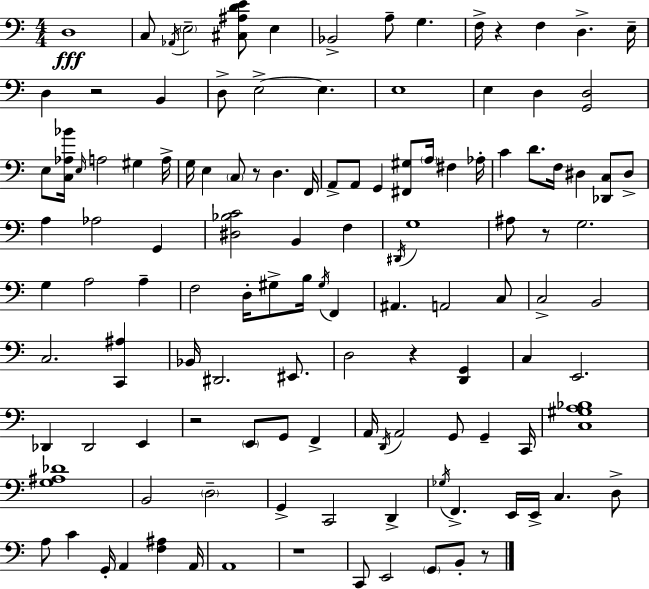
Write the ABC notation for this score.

X:1
T:
M:4/4
L:1/8
K:C clef=bass
!fff!D,8 | C, {/_A,,/2} !tenuto!E,4 [^C,^A,DE] E,2 | !accent!_B,,4 !tenuto!A, G,3 | !accent!F,/2 z2 F,2 !accent!D,3 !tenuto!E,/2 |
D,2 z4 B,,2 | !accent!D, !accent!E,4- E,3 | E,8 | E,2 D,2 [G,,D,]4 |
E, [C,_A,_B]/2 {E,/2} =A,4 ^G,2 !accent!=A,/2 | G,/2 E,2 C, z D,3 F,,/2 | !accent!A,, A,, G,,2 [^F,,^G,] A,/2 ^F,2 ._A,/2 | C2 D3/2 F,/2 ^D,2 [_D,,C,] !accent!^D, |
A,2 _A,4 G,,2 | [^D,_B,C]4 =B,,2 F,2 | {/^D,,/2} G,8 | ^A, z G,6 |
G,2 A,4 !tenuto!A,2 | F,4 .D,/2 !accent!^G, B,/2 {/^G,/2} F,,2 | ^A,,3 =A,,4 C, | !accent!C,4 B,,4 |
C,6 [C,,^A,]2 | _B,,/2 ^D,,6 ^E,,3/2 | D,4 z2 [D,,G,,]2 | C,2 E,,6 |
_D,,2 _D,,4 E,,2 | z4 E,, G,, !accent!F,,2 | A,,/2 {/D,,/2} A,,4 G,, !tenuto!G,,2 C,,/2 | [C,^G,A,_B,]8 |
[G,^A,_D]8 | B,,4 !tenuto!D,4 | !accent!G,,2 C,,4 !accent!D,,2 | {/_G,/2} !accent!F,,3 E,,/2 !accent!E,,/2 C,3 !accent!D, |
A, C2 .G,,/2 A,,2 [F,^A,]2 =A,,/2 | A,,8 | z8 | C,, E,,4 G,, .B,, z |]